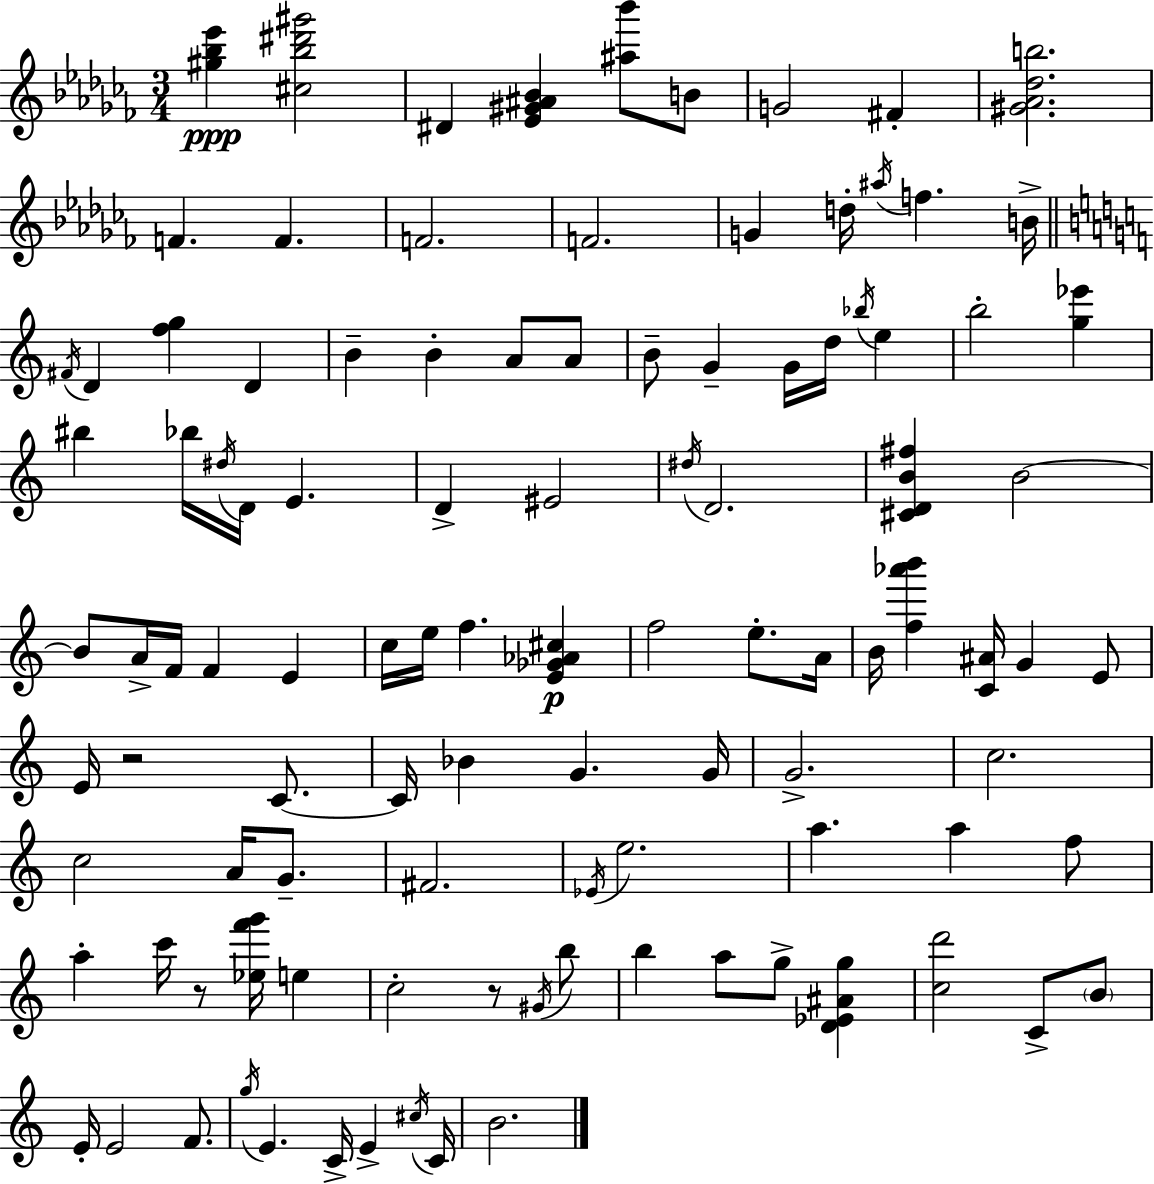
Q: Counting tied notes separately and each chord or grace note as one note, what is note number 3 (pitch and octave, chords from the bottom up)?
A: D#4